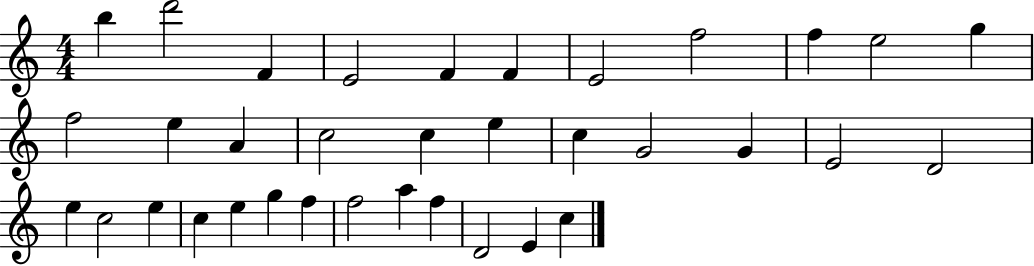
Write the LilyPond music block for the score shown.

{
  \clef treble
  \numericTimeSignature
  \time 4/4
  \key c \major
  b''4 d'''2 f'4 | e'2 f'4 f'4 | e'2 f''2 | f''4 e''2 g''4 | \break f''2 e''4 a'4 | c''2 c''4 e''4 | c''4 g'2 g'4 | e'2 d'2 | \break e''4 c''2 e''4 | c''4 e''4 g''4 f''4 | f''2 a''4 f''4 | d'2 e'4 c''4 | \break \bar "|."
}